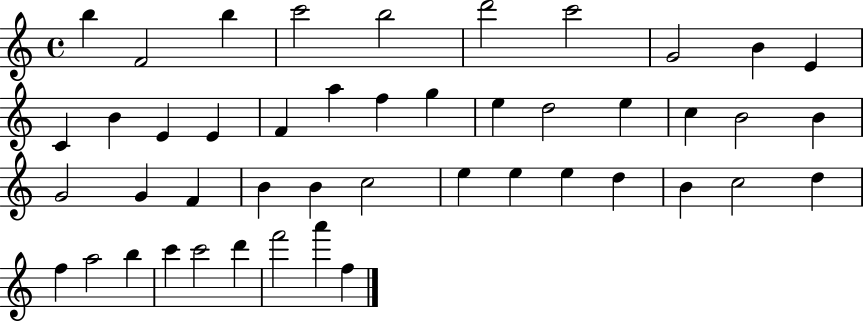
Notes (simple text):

B5/q F4/h B5/q C6/h B5/h D6/h C6/h G4/h B4/q E4/q C4/q B4/q E4/q E4/q F4/q A5/q F5/q G5/q E5/q D5/h E5/q C5/q B4/h B4/q G4/h G4/q F4/q B4/q B4/q C5/h E5/q E5/q E5/q D5/q B4/q C5/h D5/q F5/q A5/h B5/q C6/q C6/h D6/q F6/h A6/q F5/q